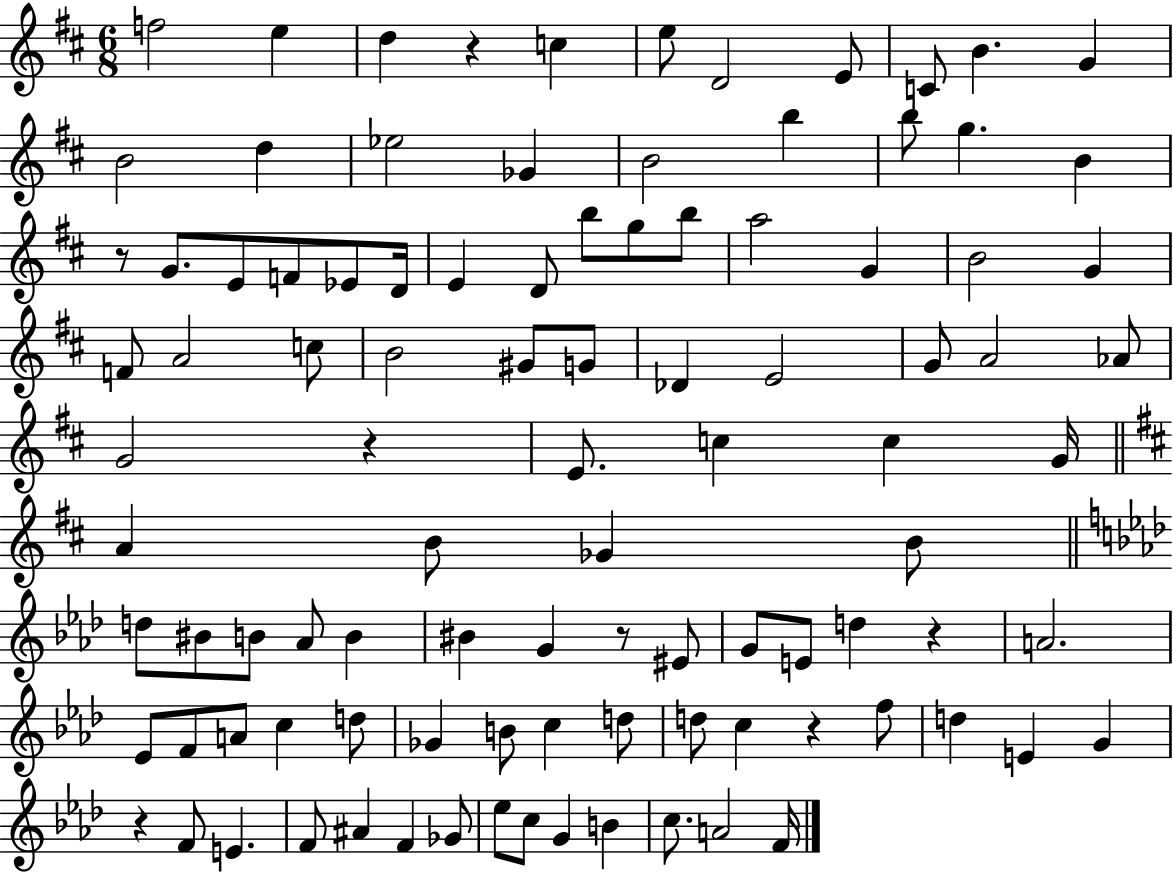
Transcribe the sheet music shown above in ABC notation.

X:1
T:
M:6/8
L:1/8
K:D
=f4 e2 | d2 z2 =c2 | e D4 E | =C B3 G2 |
B4 d2 | _e4 _G2 | B4 b2 | b g3 B2 |
z G3/2 E =F _E D/2 | E2 D b g b | a4 G2 | B4 G2 |
=F A4 =c | B4 ^G =G | _D2 E4 | G A4 _A |
G4 z2 | E3/2 =c2 =c2 G/2 ||
K:Bm
A2 B _G2 B ||
K:Fm
=d ^B =B A =B2 | ^B2 G2 z ^E | G =E =d2 z2 | =A6 |
E F =A c2 =d | _G2 =B c2 =d | =d c2 z2 f | =d2 =E2 G2 |
z2 F =E3 | F ^A2 F2 _G | e c G2 =B2 | c3/2 =A4 F/2 |]